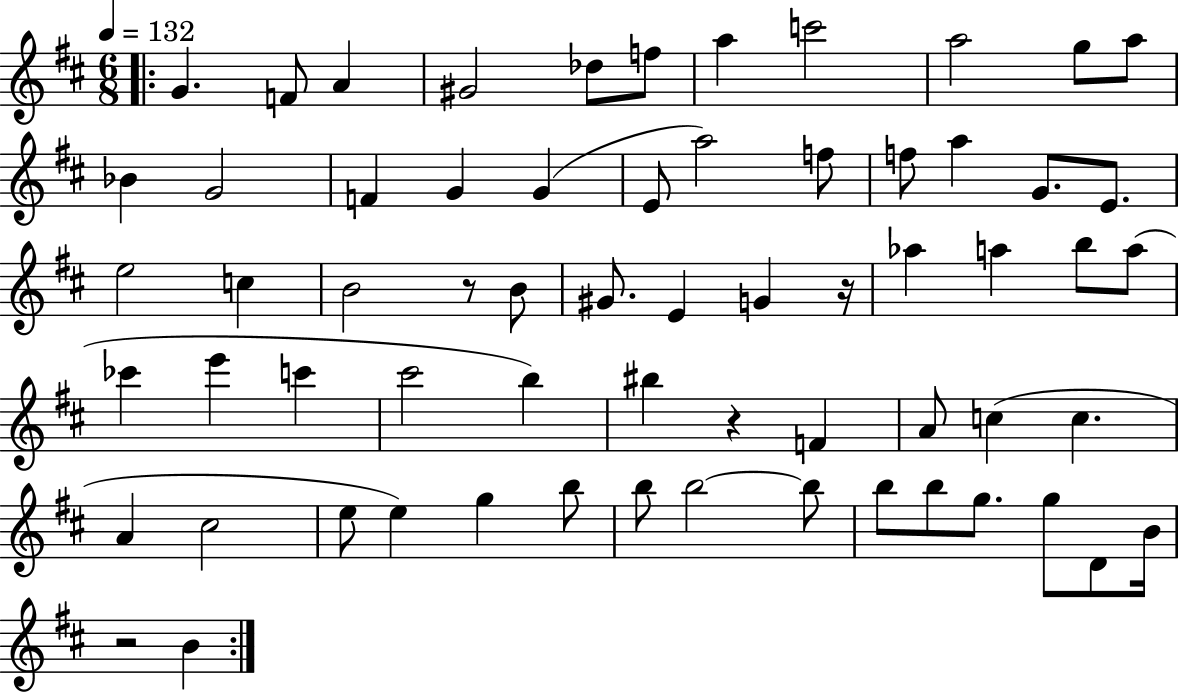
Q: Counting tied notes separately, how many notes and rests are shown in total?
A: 64